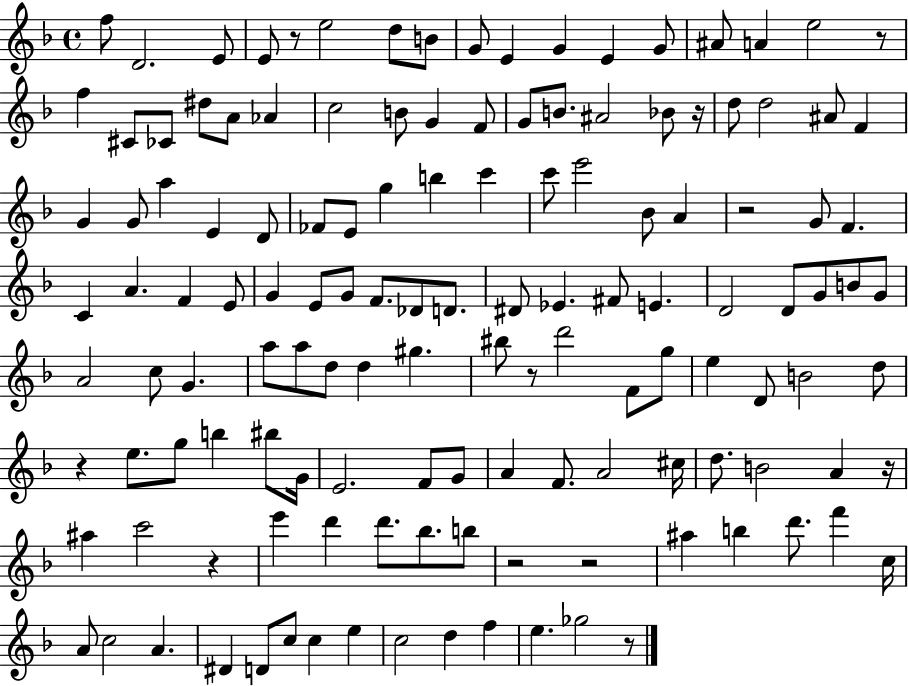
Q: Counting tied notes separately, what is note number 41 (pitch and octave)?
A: G5